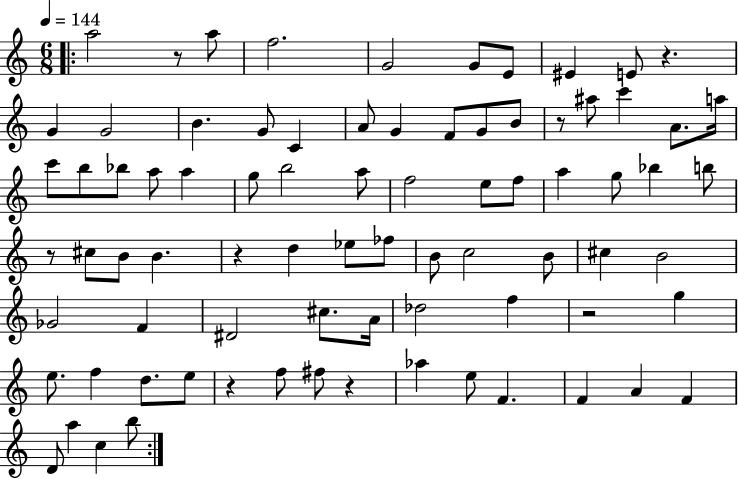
X:1
T:
M:6/8
L:1/8
Q:1/4=144
K:C
|: a4 z a | f6 | G4 G E | ^E2 =E z3 |
G2 G4 | B3 G C2 | A G2 F G B | z ^a c'2 =A3/2 =a/2 |
c' b _b a a2 | g b4 a | f4 e f | a2 g _b2 =b |
z ^c B B3 | z2 d2 _e _f | B c4 B | ^c2 B4 |
_G4 F2 | ^D4 ^c3/2 A/2 | _d4 f2 | z4 g2 |
e3/2 f2 d3/2 e | z2 f ^f z2 | _a2 e F3 | F2 A2 F2 |
D a2 c2 b :|